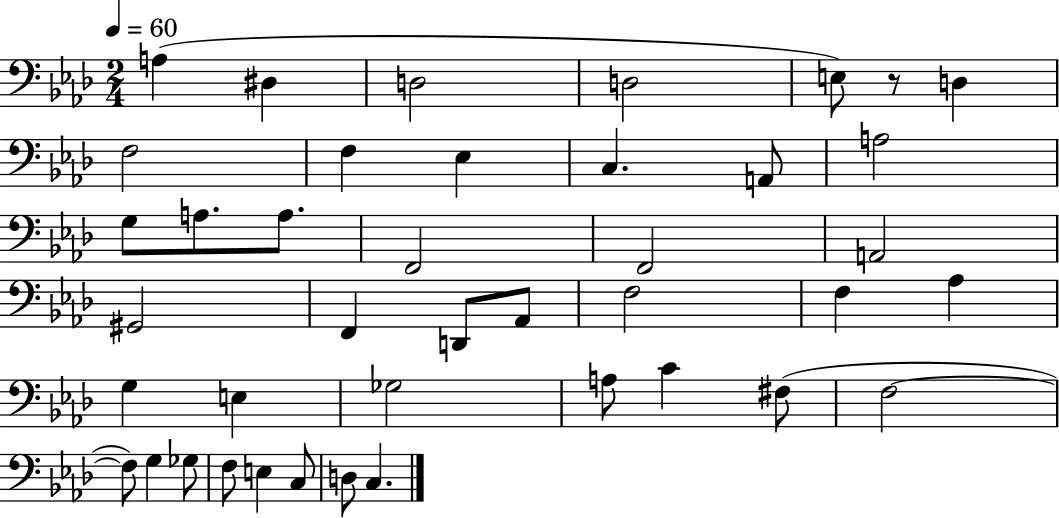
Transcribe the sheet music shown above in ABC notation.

X:1
T:
M:2/4
L:1/8
Q:1/4=60
K:Ab clef=bass
(=A,2 ^D,2 | =D,4 | =D,4 | =E,) z =D,2 |
F,4 | F,2 E,2 | C,3 =A,, | =A,4 |
G, =A,3/2 =A,3/2 | F,,4 | F,,4 | =A,,4 |
^G,,4 | F,,2 =D,, A,, | F,4 | F,2 A,2 |
G,2 =E,2 | _G,4 | =A, C2 (^F, | F,4- |
F,) G,2 _G, | F, =E,2 C, | =D, C,3 |]